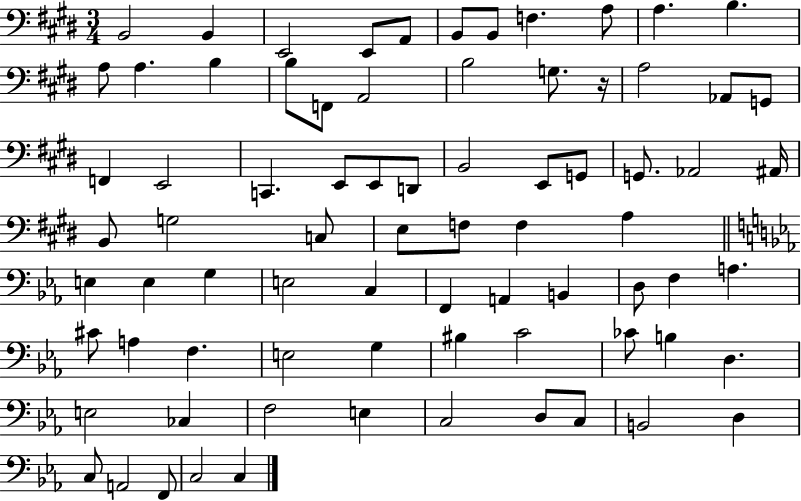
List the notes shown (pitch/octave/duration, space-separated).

B2/h B2/q E2/h E2/e A2/e B2/e B2/e F3/q. A3/e A3/q. B3/q. A3/e A3/q. B3/q B3/e F2/e A2/h B3/h G3/e. R/s A3/h Ab2/e G2/e F2/q E2/h C2/q. E2/e E2/e D2/e B2/h E2/e G2/e G2/e. Ab2/h A#2/s B2/e G3/h C3/e E3/e F3/e F3/q A3/q E3/q E3/q G3/q E3/h C3/q F2/q A2/q B2/q D3/e F3/q A3/q. C#4/e A3/q F3/q. E3/h G3/q B#3/q C4/h Cb4/e B3/q D3/q. E3/h Cb3/q F3/h E3/q C3/h D3/e C3/e B2/h D3/q C3/e A2/h F2/e C3/h C3/q